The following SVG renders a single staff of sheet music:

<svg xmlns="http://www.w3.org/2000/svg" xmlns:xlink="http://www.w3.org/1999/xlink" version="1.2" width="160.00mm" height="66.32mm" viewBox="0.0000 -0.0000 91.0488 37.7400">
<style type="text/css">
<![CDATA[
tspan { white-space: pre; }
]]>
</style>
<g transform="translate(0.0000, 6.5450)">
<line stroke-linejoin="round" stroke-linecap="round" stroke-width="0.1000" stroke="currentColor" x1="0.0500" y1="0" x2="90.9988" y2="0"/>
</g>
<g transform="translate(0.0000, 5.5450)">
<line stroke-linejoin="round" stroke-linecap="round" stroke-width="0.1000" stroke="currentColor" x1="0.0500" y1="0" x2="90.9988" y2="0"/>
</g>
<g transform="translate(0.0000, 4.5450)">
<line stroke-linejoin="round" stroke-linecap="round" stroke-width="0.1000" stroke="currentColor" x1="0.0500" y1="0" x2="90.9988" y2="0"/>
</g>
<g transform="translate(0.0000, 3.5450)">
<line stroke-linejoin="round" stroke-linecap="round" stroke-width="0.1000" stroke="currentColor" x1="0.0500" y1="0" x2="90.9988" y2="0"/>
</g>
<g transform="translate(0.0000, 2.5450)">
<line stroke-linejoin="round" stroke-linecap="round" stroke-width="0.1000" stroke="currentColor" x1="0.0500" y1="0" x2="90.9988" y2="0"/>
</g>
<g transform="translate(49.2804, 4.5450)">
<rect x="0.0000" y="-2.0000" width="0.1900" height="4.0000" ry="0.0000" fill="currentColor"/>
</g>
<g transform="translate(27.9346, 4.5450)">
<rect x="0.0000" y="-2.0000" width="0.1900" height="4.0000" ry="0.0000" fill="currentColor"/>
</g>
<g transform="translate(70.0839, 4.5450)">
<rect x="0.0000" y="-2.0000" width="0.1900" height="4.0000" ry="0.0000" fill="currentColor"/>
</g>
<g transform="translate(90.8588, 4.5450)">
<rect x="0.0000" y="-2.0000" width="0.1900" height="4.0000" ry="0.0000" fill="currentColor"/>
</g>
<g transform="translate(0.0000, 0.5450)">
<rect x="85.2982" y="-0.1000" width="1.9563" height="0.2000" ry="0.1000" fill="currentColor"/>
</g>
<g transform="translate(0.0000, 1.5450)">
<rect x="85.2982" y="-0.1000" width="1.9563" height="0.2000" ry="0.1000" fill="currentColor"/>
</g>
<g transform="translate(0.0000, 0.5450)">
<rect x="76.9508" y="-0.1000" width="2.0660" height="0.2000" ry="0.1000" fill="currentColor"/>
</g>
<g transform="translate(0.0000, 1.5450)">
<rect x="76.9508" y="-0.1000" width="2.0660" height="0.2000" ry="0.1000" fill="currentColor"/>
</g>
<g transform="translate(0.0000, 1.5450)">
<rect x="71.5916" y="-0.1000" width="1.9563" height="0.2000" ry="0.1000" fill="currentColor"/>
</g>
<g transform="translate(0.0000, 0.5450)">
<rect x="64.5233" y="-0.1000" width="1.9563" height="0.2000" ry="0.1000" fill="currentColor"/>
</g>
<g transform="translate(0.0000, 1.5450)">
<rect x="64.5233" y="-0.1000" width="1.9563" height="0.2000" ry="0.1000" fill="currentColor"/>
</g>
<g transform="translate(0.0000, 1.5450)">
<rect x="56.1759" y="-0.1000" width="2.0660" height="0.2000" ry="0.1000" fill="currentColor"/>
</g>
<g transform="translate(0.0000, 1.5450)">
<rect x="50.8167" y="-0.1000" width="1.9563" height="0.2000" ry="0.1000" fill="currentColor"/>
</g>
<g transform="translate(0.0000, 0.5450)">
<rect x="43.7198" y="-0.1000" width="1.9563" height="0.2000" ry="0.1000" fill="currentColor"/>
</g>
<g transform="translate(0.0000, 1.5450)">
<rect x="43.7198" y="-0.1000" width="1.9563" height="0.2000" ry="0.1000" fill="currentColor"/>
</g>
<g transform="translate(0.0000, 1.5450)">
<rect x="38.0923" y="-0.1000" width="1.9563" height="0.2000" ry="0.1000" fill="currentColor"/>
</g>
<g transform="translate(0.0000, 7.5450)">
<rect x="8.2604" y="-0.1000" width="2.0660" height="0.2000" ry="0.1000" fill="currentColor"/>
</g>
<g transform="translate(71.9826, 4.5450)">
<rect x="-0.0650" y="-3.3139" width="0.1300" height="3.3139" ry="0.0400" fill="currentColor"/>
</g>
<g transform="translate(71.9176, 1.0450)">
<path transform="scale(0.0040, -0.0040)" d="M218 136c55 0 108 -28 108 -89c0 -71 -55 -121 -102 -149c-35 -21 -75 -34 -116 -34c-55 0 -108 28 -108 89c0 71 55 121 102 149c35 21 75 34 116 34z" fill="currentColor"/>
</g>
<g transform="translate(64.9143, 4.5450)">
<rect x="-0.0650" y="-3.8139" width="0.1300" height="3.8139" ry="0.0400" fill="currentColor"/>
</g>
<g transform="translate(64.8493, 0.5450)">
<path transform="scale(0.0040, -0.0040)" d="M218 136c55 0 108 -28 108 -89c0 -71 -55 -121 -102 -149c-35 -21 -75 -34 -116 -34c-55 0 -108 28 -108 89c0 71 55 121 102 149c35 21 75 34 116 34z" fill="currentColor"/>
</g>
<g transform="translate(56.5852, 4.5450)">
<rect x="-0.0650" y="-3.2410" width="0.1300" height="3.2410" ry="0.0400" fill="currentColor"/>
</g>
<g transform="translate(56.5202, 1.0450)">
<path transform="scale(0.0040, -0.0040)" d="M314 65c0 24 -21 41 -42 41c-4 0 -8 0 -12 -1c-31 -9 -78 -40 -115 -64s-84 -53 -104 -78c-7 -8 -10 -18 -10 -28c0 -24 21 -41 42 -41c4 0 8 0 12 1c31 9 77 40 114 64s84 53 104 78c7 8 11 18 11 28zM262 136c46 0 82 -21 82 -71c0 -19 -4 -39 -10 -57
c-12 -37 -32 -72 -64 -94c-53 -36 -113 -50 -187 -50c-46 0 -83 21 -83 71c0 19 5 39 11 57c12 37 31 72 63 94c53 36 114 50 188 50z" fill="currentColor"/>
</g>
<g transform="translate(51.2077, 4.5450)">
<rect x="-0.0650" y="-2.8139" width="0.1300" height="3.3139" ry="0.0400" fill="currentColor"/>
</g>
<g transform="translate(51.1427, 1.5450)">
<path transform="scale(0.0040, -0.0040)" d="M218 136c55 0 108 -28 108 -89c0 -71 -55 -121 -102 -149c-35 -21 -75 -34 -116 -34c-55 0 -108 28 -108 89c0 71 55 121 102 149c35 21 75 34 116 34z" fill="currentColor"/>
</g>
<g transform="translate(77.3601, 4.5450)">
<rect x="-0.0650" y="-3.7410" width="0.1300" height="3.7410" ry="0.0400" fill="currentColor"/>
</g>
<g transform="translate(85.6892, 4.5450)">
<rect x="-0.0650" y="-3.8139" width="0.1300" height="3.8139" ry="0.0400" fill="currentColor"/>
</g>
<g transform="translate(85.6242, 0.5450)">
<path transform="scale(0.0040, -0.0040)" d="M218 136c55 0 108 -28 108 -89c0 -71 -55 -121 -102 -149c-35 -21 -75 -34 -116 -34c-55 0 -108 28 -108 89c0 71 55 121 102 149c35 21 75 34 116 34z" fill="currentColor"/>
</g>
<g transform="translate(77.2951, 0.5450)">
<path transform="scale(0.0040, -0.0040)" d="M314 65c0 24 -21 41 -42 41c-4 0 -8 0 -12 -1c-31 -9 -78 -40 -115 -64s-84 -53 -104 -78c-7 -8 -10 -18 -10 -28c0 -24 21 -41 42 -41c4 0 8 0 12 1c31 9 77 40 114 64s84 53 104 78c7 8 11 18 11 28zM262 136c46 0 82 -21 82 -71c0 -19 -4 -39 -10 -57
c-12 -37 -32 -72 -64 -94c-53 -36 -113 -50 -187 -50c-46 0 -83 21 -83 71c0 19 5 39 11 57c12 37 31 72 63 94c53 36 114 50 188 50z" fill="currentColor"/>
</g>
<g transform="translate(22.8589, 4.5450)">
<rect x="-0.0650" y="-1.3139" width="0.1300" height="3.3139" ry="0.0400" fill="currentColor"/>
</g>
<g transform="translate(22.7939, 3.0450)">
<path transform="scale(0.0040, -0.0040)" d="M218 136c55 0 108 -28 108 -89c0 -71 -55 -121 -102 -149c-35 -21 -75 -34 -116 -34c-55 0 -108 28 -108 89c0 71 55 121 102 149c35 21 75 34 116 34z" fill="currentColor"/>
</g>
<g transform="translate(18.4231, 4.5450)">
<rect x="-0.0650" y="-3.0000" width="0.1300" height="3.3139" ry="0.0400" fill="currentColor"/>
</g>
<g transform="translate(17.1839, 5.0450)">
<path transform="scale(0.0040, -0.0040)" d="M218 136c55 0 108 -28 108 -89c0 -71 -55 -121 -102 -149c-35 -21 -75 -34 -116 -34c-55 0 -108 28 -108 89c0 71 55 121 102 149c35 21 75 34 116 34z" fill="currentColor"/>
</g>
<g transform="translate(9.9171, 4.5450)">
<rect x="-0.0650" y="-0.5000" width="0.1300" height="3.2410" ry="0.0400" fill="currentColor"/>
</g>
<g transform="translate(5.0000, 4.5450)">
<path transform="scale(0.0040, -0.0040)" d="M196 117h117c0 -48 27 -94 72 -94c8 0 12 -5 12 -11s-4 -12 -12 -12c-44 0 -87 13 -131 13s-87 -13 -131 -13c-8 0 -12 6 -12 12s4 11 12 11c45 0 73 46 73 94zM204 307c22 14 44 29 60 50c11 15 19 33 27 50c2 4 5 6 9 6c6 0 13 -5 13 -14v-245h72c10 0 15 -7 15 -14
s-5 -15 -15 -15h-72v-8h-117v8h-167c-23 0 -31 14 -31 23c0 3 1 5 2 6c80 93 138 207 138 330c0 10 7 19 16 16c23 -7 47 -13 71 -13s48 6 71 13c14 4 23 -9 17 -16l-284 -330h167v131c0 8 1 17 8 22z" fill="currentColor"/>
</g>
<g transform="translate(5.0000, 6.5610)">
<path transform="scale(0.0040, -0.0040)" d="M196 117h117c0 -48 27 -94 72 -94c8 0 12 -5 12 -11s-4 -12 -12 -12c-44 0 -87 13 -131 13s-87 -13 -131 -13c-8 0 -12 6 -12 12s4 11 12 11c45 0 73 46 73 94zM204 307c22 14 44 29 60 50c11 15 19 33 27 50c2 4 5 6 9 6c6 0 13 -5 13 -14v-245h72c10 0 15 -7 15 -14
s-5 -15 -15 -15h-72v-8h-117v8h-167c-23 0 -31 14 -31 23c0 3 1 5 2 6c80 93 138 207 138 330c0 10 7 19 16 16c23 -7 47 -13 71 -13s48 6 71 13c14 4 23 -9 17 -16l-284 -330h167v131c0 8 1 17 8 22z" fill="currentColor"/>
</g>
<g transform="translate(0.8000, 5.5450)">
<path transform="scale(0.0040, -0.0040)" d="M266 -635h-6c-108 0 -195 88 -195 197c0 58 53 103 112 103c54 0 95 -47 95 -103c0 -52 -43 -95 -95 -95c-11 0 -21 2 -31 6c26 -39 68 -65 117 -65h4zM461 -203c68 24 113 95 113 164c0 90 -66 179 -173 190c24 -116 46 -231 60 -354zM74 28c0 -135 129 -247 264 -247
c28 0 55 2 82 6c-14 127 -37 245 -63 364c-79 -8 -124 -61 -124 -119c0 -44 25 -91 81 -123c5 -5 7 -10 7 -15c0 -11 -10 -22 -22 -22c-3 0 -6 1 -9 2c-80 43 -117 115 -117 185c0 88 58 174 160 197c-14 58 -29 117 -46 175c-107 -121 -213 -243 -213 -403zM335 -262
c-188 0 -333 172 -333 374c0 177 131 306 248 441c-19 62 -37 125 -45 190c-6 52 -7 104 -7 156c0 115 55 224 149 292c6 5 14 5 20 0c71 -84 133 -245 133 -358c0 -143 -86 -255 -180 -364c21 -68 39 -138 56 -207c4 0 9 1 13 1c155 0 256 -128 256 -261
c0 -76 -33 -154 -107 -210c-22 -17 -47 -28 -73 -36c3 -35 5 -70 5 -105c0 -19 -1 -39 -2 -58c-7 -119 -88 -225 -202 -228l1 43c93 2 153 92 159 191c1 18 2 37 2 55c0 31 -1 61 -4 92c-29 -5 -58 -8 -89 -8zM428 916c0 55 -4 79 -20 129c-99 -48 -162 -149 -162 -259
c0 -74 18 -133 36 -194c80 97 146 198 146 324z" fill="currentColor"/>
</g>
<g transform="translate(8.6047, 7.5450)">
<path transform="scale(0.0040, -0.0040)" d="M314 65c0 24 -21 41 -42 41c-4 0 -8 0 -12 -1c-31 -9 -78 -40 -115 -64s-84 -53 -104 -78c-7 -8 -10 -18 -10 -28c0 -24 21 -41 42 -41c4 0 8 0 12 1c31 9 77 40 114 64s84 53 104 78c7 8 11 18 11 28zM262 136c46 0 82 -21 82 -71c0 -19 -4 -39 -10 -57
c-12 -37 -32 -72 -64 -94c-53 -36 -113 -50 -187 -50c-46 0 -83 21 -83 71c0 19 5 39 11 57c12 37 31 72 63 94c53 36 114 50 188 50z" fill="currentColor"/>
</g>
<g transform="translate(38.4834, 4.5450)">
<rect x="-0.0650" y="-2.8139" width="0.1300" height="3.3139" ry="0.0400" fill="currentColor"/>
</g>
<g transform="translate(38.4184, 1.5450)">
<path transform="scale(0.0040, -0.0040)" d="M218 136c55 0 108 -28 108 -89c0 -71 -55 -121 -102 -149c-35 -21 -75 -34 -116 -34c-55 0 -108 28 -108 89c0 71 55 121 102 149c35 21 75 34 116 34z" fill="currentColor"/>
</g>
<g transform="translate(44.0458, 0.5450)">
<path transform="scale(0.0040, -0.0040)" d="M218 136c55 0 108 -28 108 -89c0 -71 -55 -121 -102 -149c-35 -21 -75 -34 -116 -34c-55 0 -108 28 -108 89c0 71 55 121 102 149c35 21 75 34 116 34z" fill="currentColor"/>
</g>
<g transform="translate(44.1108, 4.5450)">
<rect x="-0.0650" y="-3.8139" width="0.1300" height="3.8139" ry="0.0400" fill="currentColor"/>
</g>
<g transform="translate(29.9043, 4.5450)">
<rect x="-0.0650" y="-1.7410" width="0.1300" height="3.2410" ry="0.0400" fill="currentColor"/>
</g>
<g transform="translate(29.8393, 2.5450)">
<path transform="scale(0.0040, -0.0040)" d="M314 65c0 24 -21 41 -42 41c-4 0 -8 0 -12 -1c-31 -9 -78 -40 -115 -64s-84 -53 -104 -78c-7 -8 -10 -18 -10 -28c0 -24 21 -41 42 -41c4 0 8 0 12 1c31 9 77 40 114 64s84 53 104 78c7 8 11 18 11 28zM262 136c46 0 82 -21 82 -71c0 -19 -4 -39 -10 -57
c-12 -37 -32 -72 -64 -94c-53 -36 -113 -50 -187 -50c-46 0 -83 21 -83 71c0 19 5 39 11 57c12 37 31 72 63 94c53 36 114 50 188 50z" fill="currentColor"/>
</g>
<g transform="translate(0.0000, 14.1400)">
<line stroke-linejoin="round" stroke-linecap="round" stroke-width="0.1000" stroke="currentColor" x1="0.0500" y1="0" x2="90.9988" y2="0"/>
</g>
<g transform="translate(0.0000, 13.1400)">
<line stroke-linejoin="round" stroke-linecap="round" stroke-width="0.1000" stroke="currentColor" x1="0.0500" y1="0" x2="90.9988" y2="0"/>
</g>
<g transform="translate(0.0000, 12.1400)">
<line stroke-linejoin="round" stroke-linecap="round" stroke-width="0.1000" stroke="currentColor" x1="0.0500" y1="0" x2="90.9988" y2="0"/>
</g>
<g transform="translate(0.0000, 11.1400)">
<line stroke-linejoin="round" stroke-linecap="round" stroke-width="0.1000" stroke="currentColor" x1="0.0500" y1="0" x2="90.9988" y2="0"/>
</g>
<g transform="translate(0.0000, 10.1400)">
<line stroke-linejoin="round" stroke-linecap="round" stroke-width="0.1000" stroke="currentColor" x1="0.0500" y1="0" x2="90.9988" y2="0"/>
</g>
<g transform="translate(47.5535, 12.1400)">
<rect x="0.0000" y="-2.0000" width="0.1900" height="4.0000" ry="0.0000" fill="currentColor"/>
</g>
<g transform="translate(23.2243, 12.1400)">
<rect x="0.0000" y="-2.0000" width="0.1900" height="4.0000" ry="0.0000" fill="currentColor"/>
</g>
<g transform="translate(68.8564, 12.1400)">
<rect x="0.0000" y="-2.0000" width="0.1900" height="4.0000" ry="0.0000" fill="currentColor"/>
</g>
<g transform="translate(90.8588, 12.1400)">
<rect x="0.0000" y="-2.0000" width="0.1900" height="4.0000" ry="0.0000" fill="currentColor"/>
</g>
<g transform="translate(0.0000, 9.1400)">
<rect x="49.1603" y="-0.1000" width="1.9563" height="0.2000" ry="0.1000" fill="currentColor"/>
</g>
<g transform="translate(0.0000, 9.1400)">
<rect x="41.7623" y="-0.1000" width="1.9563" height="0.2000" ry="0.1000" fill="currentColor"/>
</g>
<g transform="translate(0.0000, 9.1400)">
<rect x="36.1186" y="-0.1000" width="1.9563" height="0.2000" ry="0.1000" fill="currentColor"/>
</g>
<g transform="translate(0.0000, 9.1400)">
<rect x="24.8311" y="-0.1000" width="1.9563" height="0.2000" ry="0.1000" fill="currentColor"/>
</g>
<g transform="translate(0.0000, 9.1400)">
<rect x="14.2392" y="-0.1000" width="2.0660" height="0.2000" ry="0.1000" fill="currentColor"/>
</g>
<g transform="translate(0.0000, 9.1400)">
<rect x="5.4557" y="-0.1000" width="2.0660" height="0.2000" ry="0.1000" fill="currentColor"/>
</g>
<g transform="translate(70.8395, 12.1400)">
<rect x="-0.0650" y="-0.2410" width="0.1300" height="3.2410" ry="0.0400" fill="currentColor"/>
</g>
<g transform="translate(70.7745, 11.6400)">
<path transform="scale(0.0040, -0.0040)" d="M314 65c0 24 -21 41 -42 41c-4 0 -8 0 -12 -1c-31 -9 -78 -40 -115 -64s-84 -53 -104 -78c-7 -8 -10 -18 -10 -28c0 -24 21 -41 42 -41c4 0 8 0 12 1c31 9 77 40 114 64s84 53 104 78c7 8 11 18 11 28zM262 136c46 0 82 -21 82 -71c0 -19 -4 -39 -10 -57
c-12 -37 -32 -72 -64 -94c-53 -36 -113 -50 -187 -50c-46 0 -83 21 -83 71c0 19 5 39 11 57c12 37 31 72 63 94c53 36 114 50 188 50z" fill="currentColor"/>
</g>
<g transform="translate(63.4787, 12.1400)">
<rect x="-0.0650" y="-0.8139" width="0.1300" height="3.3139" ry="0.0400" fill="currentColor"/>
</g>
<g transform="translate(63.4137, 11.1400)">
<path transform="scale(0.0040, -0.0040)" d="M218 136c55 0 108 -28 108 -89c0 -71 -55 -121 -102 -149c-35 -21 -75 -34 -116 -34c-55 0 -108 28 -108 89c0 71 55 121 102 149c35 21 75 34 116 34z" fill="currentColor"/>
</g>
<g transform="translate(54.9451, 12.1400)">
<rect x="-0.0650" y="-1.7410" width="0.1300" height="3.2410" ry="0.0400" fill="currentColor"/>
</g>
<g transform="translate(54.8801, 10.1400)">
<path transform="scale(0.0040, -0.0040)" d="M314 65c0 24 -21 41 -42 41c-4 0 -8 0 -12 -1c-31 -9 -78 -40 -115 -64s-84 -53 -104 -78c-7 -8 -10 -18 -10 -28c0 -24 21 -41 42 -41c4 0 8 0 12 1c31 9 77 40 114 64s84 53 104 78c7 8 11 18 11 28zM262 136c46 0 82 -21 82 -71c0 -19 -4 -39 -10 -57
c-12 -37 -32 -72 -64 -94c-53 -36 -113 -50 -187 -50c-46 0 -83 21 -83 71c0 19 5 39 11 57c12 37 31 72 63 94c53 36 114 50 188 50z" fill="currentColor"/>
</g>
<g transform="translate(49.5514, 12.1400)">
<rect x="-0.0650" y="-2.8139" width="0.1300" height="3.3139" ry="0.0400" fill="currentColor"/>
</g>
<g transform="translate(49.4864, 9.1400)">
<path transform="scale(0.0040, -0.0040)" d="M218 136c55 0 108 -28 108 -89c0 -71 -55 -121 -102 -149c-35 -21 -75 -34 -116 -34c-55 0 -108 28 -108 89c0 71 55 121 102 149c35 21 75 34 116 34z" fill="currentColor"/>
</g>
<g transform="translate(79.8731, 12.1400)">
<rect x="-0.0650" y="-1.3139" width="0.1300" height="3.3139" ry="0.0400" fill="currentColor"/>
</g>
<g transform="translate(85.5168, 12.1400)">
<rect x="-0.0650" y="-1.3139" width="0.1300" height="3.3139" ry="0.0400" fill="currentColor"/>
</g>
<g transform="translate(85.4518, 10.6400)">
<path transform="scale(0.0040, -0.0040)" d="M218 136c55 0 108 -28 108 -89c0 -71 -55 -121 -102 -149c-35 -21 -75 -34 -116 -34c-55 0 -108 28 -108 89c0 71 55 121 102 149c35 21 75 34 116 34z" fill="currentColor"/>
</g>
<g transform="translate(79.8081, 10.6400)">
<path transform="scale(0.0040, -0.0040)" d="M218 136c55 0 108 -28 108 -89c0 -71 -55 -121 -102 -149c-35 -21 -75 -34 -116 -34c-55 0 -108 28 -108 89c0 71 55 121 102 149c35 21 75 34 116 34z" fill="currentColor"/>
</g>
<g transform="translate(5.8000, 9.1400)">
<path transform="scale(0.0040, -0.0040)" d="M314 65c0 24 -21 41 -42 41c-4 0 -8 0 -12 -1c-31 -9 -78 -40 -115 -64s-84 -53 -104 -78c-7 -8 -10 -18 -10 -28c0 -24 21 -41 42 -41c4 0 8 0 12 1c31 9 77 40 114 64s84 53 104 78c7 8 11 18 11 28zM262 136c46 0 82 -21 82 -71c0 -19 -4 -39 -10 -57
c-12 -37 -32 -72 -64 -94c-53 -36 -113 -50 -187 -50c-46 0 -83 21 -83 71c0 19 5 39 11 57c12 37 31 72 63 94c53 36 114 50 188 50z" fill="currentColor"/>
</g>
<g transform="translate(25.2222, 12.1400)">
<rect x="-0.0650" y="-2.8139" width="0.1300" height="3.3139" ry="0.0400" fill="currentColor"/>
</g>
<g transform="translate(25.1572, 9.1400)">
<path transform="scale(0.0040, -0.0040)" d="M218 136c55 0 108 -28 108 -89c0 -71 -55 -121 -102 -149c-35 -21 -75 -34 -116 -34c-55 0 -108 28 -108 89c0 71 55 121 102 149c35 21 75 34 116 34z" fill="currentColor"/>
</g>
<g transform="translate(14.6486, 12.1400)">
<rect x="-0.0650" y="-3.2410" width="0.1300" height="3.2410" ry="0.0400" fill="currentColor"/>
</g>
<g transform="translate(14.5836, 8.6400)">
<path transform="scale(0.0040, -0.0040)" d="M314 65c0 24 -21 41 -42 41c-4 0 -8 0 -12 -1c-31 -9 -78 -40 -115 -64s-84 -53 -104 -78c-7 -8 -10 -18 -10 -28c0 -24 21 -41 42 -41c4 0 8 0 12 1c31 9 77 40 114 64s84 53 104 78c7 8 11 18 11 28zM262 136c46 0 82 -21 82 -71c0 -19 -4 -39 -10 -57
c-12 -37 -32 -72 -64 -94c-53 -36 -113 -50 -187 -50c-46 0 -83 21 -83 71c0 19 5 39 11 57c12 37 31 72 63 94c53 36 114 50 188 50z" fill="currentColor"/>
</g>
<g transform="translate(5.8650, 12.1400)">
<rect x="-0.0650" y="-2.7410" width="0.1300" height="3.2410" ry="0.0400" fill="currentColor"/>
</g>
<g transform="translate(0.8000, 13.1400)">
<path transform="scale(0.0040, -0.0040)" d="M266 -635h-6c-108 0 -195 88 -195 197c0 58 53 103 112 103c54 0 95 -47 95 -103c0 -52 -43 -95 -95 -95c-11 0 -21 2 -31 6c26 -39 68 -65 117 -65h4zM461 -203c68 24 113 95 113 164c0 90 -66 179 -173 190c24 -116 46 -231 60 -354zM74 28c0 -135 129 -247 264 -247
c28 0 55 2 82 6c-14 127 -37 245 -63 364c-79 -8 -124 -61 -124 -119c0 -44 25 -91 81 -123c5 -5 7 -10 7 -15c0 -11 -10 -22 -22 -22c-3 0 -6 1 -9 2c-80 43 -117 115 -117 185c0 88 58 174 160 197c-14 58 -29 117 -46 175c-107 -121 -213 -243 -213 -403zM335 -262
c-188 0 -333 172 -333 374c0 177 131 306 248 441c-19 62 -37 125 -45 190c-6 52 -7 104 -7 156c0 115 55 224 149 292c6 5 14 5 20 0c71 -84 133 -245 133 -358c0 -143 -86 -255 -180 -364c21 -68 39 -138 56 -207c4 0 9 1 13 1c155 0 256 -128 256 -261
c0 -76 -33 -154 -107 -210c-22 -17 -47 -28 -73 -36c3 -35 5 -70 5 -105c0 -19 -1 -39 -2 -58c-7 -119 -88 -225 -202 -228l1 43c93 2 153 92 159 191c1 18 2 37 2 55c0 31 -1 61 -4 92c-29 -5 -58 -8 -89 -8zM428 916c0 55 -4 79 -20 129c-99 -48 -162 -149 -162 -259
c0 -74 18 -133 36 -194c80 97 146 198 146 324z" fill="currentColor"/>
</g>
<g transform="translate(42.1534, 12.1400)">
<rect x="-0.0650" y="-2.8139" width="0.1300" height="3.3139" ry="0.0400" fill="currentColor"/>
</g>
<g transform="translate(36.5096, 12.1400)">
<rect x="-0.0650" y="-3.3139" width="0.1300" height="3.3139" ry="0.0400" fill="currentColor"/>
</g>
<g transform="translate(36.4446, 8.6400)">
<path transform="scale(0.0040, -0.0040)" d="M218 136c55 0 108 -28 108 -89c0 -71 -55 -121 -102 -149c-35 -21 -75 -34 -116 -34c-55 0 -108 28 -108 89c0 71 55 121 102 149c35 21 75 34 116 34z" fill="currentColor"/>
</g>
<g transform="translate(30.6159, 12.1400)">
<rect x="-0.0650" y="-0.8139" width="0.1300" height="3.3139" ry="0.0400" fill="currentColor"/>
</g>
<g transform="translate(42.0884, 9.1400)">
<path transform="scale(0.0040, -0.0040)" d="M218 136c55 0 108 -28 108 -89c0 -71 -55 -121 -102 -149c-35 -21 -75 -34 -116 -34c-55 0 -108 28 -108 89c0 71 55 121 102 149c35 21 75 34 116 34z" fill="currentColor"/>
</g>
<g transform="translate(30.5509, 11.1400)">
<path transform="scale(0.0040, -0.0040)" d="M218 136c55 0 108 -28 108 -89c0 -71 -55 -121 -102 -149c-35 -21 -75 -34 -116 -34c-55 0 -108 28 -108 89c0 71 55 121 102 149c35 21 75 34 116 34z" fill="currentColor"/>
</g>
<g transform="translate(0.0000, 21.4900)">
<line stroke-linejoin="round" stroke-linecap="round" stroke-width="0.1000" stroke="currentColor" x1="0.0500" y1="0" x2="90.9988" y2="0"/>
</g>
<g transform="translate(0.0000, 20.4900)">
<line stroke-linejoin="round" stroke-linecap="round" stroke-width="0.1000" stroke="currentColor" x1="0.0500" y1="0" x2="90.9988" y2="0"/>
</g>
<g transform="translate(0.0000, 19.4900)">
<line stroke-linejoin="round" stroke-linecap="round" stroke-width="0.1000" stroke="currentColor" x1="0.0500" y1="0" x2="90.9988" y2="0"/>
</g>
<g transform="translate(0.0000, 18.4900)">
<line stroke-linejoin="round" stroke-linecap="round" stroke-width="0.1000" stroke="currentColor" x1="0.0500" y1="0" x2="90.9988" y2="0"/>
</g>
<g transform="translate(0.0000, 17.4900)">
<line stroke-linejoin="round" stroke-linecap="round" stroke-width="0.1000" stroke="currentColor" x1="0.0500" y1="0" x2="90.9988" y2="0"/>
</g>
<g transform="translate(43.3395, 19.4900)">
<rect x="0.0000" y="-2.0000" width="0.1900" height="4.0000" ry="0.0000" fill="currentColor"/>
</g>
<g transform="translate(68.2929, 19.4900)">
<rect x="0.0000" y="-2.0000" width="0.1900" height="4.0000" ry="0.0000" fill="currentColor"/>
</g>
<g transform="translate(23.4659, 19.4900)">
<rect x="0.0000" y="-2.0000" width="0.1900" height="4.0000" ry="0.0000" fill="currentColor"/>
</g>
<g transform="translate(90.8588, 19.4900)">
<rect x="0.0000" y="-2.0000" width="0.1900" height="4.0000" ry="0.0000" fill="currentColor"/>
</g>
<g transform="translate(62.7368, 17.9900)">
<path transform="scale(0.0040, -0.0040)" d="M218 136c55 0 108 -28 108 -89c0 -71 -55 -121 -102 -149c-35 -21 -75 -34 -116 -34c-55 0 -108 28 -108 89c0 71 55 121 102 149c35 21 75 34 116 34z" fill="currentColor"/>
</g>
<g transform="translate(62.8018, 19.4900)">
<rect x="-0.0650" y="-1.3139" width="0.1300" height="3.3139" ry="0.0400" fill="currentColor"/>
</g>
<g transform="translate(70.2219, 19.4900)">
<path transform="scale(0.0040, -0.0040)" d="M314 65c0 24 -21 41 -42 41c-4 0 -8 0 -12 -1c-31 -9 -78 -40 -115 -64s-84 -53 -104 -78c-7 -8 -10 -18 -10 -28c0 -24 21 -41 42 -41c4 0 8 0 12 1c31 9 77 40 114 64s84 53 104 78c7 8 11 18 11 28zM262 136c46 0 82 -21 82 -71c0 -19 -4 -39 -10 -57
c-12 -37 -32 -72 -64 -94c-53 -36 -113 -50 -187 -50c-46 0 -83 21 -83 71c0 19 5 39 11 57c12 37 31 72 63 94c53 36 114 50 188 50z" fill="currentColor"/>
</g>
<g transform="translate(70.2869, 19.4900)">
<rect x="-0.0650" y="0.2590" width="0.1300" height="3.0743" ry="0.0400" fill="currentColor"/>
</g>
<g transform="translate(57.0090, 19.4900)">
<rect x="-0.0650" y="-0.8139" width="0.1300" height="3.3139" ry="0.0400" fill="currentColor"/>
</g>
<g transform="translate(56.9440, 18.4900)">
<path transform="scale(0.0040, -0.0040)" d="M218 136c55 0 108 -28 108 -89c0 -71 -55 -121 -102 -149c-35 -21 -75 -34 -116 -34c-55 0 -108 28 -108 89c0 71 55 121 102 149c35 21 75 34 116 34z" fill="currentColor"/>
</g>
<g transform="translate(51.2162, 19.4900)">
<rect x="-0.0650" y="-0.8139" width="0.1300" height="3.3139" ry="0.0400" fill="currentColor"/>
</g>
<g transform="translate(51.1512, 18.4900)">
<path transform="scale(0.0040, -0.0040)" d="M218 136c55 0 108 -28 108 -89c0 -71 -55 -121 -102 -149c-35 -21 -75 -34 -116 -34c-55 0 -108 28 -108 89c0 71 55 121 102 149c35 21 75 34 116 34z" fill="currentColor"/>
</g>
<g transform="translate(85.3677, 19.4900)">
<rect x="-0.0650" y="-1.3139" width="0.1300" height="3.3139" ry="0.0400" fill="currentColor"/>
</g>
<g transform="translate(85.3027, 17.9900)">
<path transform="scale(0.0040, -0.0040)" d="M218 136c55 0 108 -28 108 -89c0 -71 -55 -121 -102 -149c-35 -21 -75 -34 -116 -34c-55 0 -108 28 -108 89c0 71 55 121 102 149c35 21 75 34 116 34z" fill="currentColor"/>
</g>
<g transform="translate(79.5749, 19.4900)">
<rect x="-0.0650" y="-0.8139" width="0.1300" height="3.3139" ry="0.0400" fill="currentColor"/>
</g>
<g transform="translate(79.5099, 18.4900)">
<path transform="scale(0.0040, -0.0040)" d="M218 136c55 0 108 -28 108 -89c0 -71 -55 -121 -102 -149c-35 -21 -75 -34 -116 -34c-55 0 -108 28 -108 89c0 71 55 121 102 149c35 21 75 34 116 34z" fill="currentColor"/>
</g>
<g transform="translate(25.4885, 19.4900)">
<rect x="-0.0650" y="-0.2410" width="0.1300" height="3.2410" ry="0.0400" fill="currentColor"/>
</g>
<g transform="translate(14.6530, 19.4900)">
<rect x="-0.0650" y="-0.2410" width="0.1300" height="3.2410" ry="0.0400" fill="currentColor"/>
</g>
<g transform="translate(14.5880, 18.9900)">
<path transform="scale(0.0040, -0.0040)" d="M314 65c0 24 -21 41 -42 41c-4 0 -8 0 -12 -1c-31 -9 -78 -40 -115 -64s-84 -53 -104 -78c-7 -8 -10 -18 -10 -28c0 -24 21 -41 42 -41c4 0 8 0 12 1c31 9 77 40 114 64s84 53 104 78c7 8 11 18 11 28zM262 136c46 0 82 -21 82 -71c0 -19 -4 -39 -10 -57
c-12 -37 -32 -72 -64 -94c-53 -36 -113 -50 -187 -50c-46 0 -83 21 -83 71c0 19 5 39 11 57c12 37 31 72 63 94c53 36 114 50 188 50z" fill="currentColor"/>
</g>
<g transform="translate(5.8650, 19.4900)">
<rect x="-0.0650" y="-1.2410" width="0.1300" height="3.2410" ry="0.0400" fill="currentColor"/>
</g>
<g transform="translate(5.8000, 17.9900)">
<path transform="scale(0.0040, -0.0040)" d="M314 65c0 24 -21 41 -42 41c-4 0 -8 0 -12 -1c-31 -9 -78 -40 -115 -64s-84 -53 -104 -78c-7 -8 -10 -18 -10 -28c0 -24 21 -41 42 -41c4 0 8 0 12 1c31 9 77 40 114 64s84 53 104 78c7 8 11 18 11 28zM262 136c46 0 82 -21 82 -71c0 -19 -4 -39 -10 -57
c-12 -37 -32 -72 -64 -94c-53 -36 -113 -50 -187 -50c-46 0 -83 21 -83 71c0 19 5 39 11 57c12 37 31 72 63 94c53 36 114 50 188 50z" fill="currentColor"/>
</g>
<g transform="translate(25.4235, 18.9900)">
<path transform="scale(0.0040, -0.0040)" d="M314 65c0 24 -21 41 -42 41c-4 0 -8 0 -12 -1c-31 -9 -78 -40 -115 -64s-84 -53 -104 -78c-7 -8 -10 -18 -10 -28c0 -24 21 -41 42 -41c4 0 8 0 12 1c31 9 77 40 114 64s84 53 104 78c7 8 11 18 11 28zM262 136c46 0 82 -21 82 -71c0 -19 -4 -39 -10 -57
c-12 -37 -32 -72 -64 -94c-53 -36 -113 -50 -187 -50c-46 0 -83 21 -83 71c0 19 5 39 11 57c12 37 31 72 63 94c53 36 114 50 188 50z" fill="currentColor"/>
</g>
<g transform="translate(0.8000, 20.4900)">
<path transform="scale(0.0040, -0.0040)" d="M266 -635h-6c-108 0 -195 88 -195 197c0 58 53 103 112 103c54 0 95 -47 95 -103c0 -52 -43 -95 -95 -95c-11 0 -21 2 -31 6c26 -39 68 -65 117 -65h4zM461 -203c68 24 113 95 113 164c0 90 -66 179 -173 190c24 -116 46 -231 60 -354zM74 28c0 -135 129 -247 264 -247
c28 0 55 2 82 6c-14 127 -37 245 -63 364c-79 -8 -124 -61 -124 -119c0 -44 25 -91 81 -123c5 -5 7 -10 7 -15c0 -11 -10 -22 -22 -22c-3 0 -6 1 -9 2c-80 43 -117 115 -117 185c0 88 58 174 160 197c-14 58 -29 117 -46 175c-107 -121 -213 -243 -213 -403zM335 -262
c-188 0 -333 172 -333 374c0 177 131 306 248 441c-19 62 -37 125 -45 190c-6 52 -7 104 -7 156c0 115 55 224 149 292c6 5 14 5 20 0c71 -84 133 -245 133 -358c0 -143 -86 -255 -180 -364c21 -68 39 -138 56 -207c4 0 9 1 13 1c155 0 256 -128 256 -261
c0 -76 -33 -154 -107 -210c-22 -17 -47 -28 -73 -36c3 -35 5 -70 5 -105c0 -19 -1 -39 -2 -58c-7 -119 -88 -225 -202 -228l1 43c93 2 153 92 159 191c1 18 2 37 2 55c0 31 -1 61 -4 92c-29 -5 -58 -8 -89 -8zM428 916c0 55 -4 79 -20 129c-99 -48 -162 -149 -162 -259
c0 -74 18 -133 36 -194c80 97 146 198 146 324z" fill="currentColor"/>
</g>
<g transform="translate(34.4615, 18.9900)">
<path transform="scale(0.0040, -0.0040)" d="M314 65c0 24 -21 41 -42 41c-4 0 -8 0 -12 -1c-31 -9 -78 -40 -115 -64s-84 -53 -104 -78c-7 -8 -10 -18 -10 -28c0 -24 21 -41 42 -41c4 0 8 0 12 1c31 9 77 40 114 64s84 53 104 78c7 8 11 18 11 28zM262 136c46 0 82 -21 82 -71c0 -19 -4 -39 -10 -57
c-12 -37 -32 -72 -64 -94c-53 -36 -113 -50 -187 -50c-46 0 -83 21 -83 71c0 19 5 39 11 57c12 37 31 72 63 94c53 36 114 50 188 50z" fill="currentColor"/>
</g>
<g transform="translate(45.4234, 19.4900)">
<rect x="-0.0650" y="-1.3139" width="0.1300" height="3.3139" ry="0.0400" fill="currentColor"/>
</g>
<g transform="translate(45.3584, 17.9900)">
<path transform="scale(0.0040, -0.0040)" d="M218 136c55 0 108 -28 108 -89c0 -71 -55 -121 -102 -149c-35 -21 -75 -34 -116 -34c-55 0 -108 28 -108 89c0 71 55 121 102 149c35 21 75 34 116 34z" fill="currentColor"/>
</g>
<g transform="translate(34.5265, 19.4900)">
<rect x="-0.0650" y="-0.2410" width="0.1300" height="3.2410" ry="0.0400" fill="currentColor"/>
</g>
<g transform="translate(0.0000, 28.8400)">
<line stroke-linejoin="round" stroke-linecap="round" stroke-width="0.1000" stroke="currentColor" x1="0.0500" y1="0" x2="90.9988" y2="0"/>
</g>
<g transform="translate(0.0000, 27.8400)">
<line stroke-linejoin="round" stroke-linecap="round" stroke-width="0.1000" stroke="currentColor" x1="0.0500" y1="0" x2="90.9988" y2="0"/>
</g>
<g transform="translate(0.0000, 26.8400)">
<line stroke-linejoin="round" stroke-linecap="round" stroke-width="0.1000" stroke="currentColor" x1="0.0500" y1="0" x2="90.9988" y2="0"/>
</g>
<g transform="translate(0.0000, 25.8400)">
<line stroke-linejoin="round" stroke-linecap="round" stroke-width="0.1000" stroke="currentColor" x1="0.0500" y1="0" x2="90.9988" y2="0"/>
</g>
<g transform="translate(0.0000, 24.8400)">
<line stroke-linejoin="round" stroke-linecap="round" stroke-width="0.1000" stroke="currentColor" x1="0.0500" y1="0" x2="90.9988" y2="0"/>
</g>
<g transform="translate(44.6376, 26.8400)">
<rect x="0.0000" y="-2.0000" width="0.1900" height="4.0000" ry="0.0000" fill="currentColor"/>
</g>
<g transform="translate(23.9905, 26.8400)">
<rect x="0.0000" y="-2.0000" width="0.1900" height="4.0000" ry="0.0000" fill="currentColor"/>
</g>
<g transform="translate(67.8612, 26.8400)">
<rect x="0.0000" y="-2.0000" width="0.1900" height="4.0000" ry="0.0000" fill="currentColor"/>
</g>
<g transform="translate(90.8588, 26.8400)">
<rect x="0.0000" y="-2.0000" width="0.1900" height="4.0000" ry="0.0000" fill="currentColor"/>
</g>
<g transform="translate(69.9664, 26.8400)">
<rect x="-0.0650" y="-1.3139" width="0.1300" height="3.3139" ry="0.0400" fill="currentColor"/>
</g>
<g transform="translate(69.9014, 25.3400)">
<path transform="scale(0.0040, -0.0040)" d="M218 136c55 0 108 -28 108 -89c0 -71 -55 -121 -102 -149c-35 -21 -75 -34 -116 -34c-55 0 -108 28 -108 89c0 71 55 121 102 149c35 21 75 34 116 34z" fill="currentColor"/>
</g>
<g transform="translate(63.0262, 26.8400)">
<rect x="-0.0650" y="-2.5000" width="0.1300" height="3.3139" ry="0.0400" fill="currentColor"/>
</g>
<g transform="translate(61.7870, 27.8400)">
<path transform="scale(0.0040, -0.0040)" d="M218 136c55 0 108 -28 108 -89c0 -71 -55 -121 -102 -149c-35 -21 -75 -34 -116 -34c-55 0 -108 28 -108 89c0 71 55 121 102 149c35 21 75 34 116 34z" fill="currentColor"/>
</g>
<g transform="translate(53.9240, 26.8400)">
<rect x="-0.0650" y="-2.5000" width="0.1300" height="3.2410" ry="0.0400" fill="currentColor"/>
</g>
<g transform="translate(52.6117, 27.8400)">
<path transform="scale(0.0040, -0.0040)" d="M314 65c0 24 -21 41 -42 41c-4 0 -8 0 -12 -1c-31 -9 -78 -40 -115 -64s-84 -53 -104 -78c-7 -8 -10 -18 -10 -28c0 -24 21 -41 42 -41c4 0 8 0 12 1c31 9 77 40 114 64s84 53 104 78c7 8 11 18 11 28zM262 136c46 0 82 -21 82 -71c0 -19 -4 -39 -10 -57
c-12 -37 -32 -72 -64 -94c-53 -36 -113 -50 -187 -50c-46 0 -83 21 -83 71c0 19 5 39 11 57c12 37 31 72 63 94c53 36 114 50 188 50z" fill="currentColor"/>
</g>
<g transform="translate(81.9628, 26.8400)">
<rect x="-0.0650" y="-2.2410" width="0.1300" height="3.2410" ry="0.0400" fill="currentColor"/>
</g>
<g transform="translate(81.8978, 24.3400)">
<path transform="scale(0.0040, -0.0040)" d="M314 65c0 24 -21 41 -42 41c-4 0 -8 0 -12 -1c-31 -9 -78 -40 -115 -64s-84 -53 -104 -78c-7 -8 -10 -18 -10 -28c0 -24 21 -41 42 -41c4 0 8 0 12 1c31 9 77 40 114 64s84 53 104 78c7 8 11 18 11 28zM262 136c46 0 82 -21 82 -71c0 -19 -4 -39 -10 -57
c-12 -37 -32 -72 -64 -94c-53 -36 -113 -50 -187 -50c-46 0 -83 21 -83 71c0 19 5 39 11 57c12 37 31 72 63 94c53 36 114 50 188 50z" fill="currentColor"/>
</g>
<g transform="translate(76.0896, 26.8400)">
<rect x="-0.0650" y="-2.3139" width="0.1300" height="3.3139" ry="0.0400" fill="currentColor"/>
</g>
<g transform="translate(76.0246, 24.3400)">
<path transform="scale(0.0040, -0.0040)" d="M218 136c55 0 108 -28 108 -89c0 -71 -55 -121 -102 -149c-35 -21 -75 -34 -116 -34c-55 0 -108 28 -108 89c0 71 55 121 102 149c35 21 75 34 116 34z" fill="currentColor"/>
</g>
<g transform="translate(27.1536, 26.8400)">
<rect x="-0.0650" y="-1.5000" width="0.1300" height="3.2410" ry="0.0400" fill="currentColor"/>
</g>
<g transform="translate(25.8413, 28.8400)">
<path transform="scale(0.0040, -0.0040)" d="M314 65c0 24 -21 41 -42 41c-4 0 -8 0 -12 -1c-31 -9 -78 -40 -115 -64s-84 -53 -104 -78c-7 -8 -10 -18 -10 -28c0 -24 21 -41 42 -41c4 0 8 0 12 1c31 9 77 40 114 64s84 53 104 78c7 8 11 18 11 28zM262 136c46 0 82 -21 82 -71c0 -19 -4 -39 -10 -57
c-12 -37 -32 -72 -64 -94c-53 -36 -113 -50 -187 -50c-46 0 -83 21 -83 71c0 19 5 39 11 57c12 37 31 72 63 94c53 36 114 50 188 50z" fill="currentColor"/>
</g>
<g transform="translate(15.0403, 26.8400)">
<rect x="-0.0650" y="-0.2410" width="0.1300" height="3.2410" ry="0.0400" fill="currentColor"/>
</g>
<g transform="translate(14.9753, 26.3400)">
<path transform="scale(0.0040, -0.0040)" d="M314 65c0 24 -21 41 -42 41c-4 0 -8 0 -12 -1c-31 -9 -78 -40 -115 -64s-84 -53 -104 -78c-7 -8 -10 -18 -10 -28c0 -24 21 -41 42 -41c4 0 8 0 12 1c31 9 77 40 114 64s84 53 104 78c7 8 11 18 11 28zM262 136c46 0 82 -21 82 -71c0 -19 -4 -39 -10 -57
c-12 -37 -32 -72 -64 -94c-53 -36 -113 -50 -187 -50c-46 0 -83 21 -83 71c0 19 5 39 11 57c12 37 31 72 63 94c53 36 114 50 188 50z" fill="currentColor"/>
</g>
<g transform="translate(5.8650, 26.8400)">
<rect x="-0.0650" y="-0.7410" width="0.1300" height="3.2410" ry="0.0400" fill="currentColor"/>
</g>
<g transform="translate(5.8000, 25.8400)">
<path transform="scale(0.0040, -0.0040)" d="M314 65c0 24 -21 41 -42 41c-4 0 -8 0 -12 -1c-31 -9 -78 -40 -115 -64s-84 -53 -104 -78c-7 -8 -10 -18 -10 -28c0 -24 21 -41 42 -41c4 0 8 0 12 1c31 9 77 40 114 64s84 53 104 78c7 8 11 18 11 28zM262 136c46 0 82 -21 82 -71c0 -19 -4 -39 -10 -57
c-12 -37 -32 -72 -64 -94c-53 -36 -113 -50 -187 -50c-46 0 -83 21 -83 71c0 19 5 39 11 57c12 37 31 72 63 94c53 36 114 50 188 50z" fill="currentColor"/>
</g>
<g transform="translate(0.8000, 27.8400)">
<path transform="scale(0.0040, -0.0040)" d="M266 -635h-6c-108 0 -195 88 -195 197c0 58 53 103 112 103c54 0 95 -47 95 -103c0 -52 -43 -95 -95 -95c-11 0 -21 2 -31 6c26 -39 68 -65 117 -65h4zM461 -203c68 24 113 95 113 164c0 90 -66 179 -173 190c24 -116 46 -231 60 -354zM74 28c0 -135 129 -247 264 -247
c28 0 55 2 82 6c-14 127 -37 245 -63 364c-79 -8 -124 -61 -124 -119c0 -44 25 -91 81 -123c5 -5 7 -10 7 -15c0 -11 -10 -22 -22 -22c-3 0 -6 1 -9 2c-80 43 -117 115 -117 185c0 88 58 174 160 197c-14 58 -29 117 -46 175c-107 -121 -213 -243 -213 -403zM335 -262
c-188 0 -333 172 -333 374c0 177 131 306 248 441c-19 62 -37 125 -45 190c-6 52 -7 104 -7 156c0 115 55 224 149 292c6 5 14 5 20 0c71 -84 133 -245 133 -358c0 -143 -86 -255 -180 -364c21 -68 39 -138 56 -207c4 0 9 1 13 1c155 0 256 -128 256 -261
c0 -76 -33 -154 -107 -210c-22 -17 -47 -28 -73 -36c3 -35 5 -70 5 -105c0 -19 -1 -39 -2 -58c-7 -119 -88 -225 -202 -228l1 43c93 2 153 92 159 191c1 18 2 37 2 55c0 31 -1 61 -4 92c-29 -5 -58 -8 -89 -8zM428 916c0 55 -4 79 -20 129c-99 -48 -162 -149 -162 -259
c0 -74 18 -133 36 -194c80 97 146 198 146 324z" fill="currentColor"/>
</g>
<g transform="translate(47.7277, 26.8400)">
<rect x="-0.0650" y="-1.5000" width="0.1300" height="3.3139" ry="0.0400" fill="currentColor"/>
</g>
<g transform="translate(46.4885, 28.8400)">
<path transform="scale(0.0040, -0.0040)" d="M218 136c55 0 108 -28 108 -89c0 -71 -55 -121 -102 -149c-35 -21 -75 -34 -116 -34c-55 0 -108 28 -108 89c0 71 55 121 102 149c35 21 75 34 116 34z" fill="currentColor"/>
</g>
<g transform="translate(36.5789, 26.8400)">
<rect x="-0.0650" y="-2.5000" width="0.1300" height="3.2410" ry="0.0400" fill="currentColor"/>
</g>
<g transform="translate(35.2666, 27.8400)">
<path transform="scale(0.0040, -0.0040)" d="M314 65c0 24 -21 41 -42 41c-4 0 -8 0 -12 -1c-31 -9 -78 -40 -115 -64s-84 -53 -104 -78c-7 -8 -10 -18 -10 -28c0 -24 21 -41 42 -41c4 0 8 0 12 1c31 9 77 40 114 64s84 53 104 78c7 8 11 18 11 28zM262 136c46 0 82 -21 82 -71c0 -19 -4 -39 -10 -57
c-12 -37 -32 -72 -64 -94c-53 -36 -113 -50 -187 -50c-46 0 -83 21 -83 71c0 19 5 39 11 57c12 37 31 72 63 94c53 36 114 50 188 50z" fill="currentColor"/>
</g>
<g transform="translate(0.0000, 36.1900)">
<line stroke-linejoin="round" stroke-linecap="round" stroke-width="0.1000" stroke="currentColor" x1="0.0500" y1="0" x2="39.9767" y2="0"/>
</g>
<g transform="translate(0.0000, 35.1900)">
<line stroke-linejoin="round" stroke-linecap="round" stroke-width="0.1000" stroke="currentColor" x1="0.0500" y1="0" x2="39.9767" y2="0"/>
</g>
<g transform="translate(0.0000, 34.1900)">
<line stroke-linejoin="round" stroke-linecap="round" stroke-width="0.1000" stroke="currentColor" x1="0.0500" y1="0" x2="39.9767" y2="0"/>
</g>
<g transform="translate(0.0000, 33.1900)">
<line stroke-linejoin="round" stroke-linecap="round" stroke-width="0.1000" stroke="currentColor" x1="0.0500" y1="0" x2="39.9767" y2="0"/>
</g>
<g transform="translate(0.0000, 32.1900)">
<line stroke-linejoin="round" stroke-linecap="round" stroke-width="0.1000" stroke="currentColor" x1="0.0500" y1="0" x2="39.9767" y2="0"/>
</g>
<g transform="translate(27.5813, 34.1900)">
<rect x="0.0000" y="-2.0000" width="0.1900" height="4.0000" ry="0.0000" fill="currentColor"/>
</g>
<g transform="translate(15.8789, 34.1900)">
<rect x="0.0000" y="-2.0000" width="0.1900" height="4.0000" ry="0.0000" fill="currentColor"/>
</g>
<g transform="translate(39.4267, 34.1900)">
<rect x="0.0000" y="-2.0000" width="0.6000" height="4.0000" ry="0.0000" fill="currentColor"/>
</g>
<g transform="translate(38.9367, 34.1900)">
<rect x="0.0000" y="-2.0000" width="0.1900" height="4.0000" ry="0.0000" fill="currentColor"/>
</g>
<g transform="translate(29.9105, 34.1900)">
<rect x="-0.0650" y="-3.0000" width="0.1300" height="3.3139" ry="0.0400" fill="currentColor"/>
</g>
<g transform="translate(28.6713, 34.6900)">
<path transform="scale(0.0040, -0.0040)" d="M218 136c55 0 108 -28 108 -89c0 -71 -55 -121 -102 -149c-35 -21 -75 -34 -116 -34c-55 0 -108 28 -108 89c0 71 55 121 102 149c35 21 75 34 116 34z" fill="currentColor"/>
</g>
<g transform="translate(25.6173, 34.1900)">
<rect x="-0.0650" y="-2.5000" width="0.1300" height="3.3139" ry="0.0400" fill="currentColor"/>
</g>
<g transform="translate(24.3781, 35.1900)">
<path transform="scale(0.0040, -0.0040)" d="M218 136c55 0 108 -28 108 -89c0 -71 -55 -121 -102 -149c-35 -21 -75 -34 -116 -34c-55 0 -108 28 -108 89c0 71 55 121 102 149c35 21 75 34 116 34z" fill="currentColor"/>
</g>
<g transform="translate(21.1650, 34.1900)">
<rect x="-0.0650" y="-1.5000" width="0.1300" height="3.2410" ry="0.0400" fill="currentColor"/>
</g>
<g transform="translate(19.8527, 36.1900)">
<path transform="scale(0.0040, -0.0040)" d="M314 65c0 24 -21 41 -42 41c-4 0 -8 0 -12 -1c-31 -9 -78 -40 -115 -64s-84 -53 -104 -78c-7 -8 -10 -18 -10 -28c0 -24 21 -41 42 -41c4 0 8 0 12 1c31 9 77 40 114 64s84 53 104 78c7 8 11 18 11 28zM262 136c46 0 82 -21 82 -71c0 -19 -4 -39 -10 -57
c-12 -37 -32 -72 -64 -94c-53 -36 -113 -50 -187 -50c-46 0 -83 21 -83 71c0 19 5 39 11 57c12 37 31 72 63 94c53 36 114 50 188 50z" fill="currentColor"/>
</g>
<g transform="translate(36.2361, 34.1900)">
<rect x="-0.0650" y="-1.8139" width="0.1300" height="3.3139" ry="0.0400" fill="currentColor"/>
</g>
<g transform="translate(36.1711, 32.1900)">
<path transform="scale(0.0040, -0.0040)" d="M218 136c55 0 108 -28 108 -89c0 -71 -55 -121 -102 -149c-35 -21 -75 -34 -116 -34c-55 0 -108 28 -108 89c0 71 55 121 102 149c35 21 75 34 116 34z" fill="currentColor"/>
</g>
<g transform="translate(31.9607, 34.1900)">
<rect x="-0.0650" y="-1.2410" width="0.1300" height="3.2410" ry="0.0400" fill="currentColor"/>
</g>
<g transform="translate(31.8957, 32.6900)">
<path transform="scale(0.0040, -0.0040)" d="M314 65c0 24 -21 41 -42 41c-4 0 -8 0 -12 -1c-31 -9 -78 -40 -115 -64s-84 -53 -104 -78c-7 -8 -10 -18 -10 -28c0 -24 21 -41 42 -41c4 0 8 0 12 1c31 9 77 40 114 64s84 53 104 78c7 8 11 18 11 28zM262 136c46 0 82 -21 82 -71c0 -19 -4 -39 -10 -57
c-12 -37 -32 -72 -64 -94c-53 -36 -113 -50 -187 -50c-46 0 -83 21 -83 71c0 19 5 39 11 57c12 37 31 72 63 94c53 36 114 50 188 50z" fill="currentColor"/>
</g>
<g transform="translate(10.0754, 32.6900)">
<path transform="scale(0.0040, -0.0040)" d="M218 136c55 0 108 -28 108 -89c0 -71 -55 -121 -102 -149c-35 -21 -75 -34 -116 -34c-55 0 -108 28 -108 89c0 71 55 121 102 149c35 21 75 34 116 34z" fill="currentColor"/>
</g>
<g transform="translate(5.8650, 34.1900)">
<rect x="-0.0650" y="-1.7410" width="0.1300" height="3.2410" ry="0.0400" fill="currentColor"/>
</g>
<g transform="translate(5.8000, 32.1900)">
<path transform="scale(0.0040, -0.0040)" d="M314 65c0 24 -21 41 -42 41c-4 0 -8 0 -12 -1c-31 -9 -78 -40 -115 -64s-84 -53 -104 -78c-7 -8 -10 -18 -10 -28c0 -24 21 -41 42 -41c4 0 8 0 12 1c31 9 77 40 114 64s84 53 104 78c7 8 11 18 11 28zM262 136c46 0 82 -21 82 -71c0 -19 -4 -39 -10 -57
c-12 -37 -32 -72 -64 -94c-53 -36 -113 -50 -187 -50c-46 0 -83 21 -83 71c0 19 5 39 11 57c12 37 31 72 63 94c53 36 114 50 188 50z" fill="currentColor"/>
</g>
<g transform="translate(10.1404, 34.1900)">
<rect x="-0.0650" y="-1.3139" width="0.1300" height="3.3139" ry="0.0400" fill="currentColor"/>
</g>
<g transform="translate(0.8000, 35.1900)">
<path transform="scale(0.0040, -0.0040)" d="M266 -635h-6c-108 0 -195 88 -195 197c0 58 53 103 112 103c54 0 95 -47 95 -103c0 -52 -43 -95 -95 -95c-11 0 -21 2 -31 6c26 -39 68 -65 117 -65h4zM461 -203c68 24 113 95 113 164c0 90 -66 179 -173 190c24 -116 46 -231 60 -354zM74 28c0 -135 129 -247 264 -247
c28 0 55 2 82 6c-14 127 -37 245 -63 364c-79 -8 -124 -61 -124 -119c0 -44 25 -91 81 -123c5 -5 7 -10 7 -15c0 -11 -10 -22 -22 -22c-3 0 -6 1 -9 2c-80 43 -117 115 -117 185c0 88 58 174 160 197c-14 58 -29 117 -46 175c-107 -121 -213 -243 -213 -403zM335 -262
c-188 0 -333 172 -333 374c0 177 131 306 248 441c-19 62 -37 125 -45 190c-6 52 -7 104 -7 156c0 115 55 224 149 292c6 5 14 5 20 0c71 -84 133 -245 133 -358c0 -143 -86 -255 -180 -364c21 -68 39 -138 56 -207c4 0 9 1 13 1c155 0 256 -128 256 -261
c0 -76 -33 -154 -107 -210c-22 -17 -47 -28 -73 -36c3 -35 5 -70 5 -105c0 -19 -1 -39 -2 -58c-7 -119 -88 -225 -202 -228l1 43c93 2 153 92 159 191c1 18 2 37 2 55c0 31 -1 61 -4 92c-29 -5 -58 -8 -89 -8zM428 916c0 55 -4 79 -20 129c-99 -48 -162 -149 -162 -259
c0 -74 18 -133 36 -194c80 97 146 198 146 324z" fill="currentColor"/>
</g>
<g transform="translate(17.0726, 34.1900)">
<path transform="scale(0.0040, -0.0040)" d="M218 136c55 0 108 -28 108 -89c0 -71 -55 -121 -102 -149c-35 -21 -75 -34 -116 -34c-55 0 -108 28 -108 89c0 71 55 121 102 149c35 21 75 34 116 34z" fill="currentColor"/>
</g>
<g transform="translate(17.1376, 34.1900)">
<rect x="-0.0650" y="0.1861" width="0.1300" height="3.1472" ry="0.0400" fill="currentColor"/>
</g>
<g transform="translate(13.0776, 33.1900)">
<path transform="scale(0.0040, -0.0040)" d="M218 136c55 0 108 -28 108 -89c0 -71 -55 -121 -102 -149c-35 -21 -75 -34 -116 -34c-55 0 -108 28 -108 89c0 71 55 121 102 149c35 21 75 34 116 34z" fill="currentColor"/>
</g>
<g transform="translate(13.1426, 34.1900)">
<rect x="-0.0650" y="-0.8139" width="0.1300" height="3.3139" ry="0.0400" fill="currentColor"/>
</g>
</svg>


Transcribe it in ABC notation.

X:1
T:
M:4/4
L:1/8
K:C
C4 A2 e2 | f4 a2 c'2 | a2 b4 c'2 | b2 c'4 c'2 |
a4 b4 | a2 d2 b2 a2 | a2 f4 d2 | c4 e2 e2 |
e4 c4 | c4 c4 | e2 d2 d2 e2 | B4 d2 e2 |
d4 c4 | E4 G4 | E2 G4 G2 | e2 g2 g4 |
f4 e2 d2 | B2 E4 G2 | A2 e4 f2 |]